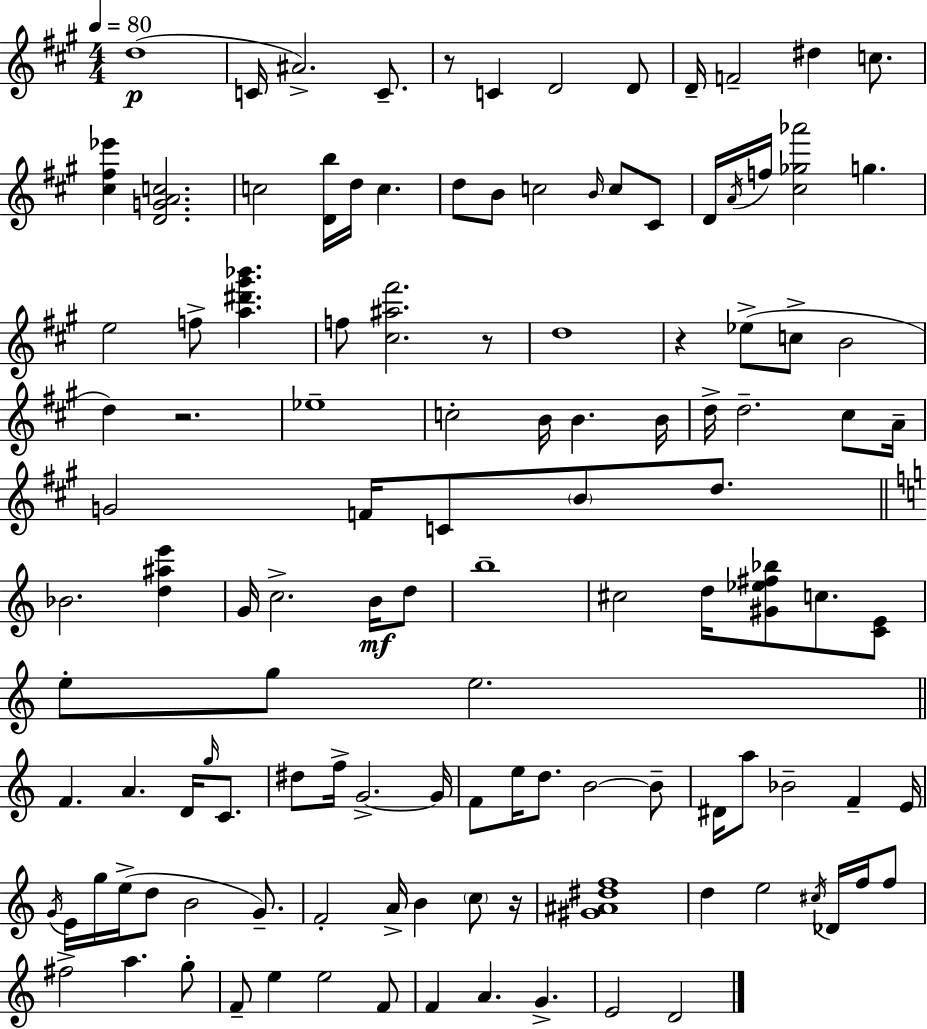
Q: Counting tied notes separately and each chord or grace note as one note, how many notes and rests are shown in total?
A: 121